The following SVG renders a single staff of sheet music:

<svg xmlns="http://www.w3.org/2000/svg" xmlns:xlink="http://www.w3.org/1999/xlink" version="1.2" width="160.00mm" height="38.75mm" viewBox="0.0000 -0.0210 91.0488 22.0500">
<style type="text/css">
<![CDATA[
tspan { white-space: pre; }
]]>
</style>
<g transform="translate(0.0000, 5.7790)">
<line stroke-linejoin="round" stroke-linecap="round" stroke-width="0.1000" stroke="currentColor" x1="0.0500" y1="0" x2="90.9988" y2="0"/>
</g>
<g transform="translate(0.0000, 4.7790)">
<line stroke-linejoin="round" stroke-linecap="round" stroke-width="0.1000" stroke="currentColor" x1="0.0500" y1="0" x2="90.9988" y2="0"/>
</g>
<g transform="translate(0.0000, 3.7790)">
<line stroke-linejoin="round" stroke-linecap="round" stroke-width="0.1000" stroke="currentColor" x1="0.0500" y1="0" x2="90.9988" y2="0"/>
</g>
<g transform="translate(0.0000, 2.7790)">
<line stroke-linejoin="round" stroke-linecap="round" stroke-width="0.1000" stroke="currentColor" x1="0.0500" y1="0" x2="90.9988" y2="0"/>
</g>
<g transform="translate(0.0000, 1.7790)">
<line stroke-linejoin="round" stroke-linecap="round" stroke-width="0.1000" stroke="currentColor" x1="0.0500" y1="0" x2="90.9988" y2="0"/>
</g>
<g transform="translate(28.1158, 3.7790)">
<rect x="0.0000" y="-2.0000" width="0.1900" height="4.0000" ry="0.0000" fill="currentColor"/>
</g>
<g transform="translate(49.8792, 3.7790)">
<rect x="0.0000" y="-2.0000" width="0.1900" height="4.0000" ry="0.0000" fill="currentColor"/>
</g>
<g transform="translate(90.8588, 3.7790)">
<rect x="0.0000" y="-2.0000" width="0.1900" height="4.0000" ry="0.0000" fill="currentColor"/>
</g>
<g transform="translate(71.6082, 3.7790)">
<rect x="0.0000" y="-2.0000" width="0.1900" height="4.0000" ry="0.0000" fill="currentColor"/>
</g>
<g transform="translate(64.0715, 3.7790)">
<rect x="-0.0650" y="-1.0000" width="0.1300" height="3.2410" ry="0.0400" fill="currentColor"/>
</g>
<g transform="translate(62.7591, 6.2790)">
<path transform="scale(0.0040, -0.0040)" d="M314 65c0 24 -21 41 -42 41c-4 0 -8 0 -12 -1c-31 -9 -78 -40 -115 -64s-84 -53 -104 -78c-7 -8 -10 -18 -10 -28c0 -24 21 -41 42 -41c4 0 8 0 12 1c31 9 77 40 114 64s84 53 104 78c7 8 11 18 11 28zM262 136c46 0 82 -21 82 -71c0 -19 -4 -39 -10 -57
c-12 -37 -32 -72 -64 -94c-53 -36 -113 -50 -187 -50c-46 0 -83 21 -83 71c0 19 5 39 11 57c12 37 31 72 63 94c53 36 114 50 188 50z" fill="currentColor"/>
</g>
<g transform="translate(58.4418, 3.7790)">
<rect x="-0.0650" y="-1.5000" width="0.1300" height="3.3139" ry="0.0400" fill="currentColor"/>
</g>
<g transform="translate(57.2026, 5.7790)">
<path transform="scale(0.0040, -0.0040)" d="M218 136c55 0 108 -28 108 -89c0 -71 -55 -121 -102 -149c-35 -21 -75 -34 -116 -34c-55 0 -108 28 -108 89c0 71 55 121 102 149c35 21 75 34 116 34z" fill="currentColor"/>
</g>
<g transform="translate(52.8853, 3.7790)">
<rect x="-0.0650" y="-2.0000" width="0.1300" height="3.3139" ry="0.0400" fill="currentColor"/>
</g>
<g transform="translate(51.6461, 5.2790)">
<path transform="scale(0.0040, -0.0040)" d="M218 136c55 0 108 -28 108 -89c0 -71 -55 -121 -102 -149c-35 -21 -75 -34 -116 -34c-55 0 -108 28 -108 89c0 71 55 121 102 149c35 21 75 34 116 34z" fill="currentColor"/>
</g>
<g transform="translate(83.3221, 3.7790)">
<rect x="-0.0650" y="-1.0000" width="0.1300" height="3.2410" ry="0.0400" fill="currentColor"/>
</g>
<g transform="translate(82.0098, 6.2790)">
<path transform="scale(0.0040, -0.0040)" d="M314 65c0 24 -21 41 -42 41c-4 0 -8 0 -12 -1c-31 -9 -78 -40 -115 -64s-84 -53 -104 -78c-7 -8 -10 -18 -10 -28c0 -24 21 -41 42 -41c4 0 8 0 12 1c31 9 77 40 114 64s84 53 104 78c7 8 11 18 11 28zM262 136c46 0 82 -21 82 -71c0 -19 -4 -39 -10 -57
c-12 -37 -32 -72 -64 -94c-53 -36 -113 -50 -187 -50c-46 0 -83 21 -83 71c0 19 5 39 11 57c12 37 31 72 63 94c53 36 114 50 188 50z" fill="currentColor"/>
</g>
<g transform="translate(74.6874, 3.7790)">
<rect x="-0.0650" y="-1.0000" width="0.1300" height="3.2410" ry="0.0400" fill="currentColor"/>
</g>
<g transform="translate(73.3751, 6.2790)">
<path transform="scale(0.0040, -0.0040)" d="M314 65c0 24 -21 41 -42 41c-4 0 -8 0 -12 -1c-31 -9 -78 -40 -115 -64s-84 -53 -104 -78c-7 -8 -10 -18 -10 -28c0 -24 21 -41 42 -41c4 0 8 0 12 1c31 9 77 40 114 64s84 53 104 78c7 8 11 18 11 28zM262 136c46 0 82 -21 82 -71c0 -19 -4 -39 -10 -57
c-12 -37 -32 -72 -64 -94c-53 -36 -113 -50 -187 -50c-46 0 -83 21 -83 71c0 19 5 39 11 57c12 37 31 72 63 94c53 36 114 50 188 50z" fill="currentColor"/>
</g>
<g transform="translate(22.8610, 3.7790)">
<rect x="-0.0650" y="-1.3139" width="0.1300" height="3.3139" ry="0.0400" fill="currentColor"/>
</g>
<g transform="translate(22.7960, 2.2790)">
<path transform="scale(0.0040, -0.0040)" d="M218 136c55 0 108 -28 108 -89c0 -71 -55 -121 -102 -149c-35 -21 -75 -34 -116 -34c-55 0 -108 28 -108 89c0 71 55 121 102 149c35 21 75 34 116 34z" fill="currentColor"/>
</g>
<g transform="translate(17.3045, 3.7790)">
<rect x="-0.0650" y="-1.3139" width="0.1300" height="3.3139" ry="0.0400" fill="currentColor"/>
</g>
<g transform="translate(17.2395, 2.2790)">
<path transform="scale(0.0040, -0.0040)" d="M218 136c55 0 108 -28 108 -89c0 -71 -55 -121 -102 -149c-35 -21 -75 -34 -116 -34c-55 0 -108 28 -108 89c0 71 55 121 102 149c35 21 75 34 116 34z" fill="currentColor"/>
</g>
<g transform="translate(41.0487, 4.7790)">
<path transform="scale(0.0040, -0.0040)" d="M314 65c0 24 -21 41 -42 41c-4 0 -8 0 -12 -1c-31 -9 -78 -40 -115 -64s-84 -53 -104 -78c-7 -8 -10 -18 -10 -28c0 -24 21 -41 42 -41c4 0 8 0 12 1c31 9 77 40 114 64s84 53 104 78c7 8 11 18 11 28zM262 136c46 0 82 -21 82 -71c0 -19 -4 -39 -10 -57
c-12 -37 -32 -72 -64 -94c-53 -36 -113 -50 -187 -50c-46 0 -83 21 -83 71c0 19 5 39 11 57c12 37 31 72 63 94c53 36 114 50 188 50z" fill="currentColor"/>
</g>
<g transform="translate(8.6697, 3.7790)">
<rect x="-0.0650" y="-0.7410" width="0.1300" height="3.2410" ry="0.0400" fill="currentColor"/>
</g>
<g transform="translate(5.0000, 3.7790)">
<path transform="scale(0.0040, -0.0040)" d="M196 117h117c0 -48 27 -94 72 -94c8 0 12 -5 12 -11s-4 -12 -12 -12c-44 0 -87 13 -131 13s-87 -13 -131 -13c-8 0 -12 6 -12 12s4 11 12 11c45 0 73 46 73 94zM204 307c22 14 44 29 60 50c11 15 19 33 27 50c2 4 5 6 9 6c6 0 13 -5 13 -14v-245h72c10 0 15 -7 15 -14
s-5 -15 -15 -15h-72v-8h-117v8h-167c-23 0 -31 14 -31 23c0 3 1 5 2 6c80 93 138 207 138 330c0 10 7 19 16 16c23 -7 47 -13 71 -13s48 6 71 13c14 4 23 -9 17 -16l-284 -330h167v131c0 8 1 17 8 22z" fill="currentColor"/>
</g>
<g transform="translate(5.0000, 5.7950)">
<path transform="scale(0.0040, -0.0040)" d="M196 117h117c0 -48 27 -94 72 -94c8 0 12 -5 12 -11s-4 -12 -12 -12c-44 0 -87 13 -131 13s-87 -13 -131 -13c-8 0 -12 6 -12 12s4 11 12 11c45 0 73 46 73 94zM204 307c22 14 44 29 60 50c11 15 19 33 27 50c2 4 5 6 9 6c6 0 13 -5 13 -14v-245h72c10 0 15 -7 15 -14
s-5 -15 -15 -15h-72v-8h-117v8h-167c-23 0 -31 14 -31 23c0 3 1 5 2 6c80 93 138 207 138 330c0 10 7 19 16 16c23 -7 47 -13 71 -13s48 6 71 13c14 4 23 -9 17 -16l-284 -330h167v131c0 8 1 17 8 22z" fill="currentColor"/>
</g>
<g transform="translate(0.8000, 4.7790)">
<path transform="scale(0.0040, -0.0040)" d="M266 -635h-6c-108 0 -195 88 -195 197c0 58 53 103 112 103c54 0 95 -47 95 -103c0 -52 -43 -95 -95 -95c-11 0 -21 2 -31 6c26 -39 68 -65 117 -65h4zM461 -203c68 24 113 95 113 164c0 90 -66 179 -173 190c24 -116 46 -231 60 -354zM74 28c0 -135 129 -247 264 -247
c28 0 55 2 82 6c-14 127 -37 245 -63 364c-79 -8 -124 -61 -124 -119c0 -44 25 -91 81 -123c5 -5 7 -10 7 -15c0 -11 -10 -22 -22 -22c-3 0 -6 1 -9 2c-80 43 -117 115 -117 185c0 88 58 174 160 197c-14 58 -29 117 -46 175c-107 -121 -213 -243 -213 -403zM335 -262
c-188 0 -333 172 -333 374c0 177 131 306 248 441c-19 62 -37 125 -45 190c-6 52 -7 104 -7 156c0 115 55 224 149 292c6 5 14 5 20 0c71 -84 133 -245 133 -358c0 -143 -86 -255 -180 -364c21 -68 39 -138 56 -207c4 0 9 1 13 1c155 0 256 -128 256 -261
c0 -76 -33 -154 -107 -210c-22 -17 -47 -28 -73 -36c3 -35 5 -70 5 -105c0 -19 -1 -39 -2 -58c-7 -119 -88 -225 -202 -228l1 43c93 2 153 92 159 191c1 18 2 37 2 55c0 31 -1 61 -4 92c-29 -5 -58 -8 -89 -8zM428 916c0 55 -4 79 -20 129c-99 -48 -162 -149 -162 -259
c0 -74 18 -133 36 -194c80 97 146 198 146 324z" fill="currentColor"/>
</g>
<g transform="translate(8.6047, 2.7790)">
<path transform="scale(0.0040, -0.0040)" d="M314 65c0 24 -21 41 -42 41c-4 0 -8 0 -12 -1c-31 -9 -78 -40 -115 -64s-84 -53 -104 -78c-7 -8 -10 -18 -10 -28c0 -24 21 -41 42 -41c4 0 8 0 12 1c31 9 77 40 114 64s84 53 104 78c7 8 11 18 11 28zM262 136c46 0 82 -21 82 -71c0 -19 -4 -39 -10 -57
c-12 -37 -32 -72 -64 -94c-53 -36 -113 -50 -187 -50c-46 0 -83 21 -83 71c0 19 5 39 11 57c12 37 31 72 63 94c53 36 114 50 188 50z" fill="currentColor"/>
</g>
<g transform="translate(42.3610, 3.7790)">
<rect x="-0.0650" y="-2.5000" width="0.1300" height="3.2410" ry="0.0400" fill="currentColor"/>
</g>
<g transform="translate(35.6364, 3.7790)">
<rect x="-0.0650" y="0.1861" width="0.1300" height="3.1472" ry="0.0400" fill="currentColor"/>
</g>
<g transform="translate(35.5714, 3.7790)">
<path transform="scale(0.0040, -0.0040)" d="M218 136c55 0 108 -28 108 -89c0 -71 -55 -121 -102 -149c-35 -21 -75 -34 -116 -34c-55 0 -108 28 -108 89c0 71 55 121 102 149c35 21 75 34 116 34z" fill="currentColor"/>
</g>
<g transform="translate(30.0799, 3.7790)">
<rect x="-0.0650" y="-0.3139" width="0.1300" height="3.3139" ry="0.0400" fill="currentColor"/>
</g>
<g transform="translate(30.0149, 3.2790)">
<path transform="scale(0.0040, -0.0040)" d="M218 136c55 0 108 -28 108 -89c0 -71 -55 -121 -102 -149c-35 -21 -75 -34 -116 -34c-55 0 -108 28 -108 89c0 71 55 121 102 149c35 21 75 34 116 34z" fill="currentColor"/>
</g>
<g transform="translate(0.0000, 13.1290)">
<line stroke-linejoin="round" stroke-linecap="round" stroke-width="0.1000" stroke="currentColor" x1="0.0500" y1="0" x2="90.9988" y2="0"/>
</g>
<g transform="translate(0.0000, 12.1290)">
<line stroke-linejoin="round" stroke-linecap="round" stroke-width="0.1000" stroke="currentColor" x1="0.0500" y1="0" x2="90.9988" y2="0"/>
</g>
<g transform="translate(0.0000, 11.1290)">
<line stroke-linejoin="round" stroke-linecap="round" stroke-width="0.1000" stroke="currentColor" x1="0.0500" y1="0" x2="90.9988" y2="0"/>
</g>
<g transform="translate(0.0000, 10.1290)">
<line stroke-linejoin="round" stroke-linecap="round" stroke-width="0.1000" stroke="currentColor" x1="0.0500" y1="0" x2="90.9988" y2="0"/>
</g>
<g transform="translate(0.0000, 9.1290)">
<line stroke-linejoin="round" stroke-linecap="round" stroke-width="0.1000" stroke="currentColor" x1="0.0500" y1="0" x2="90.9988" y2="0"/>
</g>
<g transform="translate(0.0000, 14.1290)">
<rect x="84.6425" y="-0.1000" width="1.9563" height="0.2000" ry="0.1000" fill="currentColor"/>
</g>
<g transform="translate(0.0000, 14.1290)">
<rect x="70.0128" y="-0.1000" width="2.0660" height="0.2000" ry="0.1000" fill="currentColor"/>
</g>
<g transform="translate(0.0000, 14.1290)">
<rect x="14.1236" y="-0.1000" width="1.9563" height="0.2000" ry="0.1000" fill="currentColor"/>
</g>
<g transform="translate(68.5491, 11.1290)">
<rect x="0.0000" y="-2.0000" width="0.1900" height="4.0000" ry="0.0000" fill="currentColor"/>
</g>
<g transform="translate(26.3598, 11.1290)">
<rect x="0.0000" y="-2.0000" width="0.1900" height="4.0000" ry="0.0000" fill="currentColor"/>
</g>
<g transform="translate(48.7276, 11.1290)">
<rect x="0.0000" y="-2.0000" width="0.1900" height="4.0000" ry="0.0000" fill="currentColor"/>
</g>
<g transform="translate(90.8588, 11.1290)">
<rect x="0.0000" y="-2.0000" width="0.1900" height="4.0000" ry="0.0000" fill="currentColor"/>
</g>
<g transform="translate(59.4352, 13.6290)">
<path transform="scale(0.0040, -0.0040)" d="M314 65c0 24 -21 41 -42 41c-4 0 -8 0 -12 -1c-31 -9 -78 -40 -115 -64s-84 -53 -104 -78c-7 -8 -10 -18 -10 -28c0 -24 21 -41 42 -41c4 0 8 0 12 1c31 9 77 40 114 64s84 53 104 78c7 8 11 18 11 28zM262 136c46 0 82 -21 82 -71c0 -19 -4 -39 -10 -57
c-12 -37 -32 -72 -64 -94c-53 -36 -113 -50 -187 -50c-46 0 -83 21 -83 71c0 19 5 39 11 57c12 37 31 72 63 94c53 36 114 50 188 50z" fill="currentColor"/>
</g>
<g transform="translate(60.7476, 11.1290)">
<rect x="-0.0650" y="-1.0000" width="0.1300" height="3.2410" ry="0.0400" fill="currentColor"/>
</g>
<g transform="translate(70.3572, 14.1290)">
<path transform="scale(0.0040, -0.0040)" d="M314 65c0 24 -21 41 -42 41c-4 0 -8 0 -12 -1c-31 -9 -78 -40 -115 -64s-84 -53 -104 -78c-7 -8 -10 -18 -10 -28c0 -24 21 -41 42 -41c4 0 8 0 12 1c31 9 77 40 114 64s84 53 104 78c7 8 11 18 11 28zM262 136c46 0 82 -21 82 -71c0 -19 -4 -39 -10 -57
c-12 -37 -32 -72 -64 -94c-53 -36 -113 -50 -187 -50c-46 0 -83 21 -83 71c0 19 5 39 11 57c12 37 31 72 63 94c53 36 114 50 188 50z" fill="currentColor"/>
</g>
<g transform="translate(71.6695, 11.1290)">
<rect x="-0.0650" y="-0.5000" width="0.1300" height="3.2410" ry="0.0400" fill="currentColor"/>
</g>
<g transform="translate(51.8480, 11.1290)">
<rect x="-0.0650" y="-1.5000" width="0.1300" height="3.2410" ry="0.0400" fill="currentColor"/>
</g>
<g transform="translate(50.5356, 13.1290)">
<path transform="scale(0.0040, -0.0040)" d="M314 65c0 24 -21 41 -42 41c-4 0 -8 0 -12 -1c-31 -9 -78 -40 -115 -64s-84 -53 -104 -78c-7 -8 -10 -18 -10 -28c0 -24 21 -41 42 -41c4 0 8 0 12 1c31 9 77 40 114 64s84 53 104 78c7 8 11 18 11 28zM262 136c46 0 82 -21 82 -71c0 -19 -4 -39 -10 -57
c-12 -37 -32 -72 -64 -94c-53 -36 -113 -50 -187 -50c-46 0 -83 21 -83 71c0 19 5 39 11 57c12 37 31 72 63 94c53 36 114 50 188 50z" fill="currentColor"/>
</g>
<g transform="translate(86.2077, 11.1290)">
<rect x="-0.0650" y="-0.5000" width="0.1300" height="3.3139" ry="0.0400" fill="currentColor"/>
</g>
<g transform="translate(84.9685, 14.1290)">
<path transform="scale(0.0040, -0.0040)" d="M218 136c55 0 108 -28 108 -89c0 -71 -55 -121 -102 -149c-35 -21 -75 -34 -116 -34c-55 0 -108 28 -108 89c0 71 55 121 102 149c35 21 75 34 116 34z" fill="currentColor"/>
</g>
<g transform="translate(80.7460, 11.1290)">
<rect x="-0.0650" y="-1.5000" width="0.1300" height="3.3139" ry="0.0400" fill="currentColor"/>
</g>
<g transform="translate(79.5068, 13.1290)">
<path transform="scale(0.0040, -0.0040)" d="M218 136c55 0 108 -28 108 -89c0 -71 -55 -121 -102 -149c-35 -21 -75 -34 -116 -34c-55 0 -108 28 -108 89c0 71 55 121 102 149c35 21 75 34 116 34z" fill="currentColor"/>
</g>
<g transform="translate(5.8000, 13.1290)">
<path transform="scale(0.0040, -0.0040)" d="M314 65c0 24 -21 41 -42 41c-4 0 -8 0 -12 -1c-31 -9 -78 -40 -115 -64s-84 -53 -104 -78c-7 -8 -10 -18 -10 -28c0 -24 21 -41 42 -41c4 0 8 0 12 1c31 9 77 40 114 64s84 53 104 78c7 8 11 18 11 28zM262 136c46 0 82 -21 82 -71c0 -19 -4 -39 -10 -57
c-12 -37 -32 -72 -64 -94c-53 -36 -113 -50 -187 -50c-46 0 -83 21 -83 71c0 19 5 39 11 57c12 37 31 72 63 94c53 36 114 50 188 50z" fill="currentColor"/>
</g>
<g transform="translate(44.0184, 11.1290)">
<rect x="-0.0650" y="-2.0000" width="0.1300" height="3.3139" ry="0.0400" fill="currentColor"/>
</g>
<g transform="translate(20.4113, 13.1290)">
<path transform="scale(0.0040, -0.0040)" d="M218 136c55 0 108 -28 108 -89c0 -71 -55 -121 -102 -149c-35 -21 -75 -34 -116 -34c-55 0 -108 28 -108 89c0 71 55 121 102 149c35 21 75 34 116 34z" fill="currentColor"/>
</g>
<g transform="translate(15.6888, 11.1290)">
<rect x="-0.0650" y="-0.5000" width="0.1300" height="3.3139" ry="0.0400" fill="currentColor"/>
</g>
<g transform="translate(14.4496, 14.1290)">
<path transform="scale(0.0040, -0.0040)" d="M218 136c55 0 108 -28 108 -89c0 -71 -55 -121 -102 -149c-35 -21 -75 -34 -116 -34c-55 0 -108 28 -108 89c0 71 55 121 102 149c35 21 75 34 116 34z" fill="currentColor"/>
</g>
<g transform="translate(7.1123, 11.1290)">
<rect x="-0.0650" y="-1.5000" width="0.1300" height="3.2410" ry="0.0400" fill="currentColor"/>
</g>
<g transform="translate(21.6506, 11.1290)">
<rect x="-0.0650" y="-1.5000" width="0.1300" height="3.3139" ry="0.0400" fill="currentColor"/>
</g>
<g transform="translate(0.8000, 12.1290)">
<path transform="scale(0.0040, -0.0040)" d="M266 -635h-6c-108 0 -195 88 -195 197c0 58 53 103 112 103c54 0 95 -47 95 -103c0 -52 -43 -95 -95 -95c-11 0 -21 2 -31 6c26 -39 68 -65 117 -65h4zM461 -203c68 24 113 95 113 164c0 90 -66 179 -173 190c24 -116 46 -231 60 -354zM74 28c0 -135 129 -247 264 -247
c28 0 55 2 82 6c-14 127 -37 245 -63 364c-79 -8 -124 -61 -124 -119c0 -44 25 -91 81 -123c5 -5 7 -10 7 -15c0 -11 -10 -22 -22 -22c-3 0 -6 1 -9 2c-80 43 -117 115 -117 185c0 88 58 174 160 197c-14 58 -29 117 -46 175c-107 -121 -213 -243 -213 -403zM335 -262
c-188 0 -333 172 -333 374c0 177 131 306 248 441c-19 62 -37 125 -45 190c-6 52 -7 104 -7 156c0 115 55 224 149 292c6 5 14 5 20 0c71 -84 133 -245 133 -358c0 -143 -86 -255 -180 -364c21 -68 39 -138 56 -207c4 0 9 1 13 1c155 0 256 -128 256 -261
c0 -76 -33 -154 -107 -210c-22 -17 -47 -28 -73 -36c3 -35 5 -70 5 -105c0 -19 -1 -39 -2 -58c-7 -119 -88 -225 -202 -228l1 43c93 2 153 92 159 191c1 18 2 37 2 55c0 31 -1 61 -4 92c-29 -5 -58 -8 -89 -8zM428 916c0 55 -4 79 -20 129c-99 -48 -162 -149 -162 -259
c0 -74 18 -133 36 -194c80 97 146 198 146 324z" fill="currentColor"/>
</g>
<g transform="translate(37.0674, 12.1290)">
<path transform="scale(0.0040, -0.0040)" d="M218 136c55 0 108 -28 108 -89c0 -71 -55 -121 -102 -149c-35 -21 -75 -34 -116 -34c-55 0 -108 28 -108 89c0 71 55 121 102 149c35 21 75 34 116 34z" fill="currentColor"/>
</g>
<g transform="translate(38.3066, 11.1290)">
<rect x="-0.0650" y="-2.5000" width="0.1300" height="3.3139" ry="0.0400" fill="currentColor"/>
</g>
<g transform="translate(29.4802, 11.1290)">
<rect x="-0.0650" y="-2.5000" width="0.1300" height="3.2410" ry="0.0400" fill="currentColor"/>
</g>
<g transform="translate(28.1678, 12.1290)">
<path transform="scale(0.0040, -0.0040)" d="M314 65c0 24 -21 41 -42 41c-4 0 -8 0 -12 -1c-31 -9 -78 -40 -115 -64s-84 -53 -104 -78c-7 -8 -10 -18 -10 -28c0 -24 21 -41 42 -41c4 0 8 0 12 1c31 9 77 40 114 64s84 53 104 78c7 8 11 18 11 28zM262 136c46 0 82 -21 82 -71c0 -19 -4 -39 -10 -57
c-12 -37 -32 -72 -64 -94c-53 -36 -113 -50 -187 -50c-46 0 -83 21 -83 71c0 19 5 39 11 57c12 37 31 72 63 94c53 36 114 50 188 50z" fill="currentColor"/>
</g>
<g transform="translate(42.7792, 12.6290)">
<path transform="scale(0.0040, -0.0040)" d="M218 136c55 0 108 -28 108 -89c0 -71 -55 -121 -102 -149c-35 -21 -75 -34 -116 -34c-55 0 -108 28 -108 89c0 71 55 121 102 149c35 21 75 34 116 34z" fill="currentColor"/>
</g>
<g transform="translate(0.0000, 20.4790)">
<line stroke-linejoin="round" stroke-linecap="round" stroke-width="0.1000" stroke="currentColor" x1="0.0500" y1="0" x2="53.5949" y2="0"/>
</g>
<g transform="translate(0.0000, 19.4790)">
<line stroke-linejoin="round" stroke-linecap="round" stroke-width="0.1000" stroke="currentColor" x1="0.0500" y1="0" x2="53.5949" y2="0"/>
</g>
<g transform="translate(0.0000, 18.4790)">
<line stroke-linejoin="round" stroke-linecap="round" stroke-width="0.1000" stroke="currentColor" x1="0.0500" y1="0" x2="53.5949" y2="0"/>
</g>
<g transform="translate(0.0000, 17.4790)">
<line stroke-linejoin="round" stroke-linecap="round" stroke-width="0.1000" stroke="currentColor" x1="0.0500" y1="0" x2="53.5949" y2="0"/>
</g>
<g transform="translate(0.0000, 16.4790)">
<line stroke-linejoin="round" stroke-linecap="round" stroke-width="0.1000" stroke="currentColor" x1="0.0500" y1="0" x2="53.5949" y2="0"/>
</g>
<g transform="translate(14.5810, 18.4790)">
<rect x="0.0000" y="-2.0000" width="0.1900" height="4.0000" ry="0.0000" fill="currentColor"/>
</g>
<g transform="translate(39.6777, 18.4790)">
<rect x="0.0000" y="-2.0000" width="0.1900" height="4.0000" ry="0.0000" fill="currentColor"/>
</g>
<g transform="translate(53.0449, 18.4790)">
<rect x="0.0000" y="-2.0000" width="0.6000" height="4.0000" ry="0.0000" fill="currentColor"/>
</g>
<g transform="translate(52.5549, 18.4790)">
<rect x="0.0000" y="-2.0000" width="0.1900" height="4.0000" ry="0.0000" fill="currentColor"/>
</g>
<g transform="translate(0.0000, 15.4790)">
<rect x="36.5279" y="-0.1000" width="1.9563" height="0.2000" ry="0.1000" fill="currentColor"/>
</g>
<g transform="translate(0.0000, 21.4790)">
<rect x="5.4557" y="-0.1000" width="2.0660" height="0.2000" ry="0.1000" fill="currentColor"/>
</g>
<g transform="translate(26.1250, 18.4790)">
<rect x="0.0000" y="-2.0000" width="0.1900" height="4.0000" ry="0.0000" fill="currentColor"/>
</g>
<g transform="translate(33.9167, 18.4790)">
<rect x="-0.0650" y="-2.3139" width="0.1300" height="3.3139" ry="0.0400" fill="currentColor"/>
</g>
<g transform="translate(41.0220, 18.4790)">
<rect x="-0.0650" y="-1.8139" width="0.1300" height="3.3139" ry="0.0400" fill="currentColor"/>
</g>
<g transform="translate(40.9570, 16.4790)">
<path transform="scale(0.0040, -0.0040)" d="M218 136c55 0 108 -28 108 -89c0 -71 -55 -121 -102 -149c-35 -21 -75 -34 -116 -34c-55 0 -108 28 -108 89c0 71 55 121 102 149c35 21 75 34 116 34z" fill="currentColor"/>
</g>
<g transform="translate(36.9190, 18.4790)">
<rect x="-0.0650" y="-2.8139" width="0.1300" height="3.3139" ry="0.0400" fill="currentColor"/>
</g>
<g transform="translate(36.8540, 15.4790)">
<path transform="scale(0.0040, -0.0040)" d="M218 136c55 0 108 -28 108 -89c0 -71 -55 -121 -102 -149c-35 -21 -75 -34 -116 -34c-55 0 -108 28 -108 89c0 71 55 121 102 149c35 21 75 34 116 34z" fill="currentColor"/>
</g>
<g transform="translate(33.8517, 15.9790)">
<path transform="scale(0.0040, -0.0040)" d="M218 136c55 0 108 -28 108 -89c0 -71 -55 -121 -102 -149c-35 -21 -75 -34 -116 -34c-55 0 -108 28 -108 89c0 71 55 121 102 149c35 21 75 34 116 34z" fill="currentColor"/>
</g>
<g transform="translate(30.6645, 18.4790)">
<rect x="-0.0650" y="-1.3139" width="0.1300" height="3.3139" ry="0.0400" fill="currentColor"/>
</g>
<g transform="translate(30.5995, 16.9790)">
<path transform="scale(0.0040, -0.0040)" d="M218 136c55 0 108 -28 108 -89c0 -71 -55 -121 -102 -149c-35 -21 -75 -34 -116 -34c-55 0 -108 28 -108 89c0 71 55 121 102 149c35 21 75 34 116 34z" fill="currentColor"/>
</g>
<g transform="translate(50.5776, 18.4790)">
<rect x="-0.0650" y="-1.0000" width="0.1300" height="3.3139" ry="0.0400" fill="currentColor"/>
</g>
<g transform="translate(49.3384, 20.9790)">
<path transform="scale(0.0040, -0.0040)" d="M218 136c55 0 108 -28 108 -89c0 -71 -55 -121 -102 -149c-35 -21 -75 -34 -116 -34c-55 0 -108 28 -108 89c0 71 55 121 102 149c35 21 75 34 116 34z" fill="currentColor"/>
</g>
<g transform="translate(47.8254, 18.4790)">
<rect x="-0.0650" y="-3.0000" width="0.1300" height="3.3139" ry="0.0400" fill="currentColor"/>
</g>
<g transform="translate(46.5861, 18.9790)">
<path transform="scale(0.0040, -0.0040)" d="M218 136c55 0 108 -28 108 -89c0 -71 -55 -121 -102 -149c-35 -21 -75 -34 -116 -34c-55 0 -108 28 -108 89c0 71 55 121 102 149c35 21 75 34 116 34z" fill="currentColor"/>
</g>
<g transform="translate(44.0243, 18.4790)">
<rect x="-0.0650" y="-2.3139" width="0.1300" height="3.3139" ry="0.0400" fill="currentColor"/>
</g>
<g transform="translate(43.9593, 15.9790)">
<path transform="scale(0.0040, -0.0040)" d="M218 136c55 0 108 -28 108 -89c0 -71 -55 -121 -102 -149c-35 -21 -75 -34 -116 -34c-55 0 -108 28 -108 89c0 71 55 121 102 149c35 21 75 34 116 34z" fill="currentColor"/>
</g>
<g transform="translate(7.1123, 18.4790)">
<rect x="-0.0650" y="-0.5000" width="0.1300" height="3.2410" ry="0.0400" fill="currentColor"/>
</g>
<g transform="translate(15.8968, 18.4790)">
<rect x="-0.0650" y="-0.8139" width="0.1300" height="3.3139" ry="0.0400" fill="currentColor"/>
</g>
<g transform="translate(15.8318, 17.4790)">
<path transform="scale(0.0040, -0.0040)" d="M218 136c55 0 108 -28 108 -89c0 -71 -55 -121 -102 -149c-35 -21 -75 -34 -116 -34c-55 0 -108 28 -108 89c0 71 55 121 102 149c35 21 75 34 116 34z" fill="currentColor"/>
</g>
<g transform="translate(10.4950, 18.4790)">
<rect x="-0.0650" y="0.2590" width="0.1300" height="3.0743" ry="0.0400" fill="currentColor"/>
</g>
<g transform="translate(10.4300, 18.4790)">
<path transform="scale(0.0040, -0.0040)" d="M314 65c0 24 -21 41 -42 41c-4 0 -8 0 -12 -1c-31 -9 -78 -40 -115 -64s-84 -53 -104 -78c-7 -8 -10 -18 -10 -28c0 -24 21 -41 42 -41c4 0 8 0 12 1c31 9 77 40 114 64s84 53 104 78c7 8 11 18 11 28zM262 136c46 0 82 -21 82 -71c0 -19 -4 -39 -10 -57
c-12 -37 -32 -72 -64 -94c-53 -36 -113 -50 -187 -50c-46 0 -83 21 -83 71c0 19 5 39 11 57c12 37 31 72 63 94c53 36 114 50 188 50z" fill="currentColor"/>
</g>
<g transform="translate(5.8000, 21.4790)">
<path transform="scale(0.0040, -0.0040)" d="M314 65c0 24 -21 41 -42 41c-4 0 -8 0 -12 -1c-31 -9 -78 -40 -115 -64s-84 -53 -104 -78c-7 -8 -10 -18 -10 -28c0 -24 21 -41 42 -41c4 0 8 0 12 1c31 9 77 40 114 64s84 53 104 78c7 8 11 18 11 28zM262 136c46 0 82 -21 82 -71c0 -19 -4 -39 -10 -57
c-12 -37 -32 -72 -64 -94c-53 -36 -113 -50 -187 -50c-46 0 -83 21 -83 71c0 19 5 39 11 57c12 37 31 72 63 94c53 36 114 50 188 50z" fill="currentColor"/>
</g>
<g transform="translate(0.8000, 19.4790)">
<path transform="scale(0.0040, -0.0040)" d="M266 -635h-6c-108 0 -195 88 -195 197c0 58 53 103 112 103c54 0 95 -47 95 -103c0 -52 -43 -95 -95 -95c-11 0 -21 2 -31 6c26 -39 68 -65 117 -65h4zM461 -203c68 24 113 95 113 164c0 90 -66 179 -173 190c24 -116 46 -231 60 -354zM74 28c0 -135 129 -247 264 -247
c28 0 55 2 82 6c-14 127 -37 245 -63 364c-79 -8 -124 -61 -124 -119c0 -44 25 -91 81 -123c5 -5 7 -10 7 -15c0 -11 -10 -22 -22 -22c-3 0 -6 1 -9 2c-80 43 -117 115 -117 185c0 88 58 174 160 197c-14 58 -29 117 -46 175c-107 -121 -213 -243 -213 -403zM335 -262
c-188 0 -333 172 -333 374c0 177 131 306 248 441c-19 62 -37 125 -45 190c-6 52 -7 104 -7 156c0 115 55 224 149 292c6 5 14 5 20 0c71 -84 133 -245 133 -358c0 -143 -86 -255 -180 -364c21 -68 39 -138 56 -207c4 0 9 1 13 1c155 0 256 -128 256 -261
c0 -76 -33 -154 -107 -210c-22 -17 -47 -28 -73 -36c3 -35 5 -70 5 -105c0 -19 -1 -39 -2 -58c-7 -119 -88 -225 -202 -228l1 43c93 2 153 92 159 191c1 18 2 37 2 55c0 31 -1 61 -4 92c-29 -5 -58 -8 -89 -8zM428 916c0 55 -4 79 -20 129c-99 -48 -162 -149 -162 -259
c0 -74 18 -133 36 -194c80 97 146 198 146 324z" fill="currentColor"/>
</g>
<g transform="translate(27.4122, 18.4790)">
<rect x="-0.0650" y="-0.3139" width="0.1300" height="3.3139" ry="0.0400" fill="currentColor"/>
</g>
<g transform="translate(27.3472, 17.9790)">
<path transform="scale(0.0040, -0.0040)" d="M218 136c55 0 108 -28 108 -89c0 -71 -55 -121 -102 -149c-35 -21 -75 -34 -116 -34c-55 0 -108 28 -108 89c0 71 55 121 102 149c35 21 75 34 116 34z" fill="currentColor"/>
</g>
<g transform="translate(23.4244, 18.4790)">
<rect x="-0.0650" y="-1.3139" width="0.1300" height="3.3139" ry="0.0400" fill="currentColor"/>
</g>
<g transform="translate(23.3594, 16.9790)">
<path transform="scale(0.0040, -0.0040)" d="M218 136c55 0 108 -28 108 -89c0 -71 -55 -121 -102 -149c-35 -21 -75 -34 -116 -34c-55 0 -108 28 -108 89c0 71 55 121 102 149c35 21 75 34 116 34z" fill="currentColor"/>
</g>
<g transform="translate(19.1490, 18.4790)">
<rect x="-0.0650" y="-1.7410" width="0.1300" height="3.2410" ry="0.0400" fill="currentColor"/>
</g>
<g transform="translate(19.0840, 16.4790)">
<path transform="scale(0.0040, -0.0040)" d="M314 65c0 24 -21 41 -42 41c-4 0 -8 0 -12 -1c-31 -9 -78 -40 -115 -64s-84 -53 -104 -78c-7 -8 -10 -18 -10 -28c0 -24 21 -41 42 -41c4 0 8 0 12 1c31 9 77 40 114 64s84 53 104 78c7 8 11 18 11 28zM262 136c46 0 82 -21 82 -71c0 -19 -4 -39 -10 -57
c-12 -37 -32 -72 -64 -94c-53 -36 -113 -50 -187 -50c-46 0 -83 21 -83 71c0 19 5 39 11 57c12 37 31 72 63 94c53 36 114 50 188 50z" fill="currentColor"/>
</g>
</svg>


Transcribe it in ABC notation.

X:1
T:
M:4/4
L:1/8
K:C
d4 e2 e2 | c2 B2 G4 | F2 E2 D4 | D4 D4 |
E4 C2 E2 | G4 G2 F2 | E4 D4 | C4 E2 C2 |
C4 B4 | d2 f4 e2 | c2 e2 g2 a2 | f2 g2 A2 D2 |]